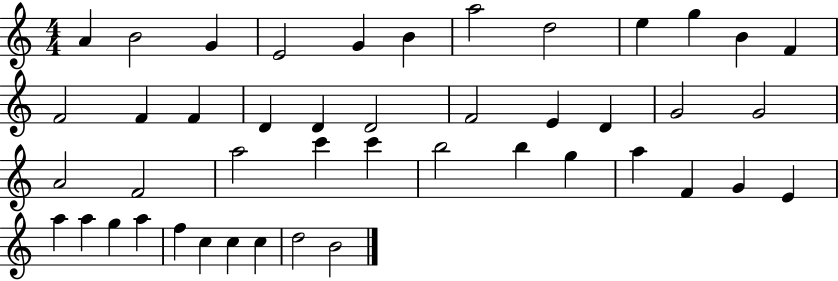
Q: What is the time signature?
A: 4/4